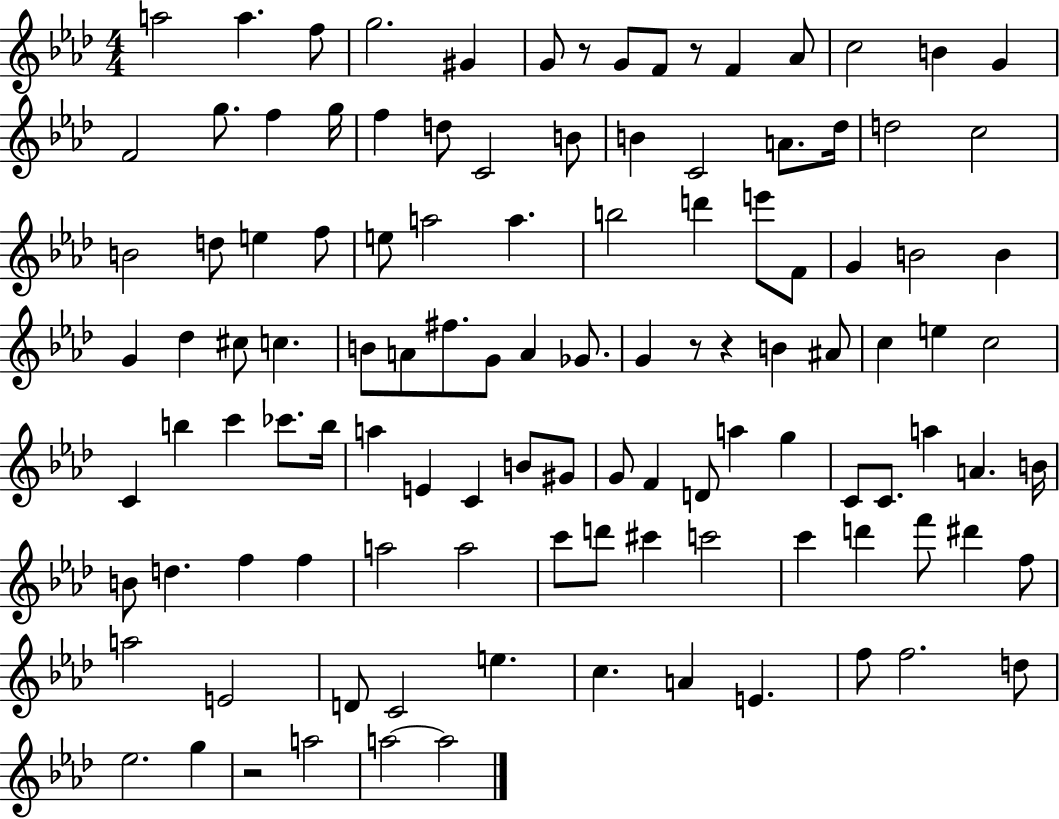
X:1
T:
M:4/4
L:1/8
K:Ab
=a4 =a3 f | g6 ^G2 | G z G F z F2 A | c4 =B2 G2 |
F4 g3/2 f2 g/2 | f2 =d C4 =B | =B2 C4 =A3/2 d/2 | =d4 c4 |
=B4 =d =e2 f | =e =a4 =a3 | =b4 =d'2 =e' F | G2 =B4 =B2 |
G2 d2 ^c =c3 | =B =A ^f3/2 G =A2 _G3/2 | G2 z z2 =B2 ^A | c2 =e2 c4 |
C2 =b2 c'2 _c'3/2 =b/2 | =a2 =E2 C2 =B ^G | G F2 =D =a2 g2 | C C3/2 =a2 =A3 =B/2 |
=B =d3 f2 f2 | =a4 =a4 | c' =d' ^c'2 =c'4 | c'2 =d'2 f' ^d'2 f |
=a4 =E4 | =D C4 =e3 | c3 =A2 =E3 | f f6 =d |
e6 g2 | z4 =a4 | =a4- =a4 |]